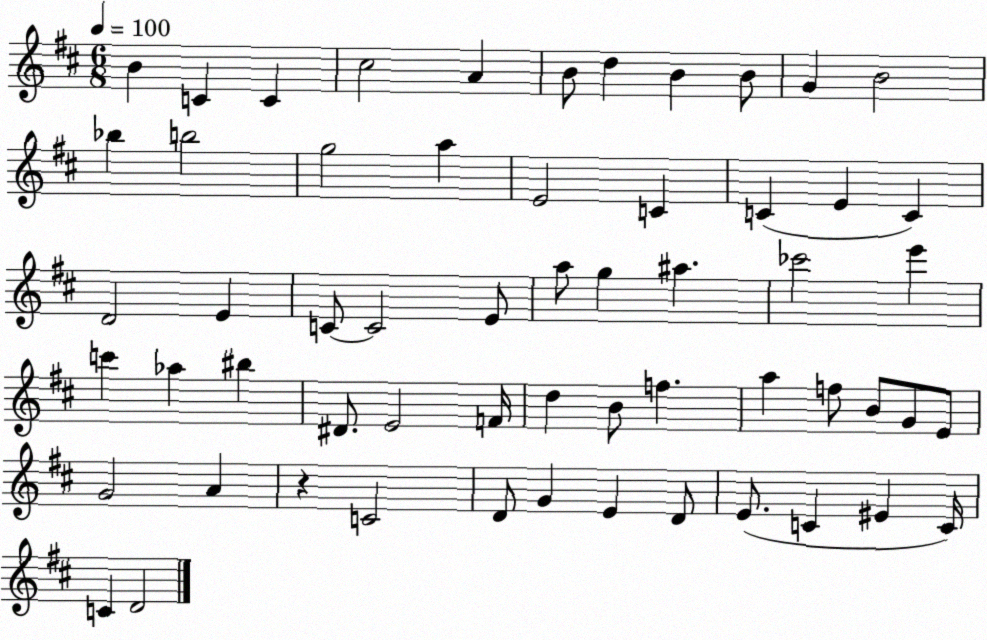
X:1
T:
M:6/8
L:1/8
Q:1/4=100
K:D
B2 =C2 =C2 | c4 A2 | B d2 B2 B | G2 B4 |
_b2 =b4 | g4 a2 | E4 =C2 | (=C2 E2 =C2) |
D4 E2 | =C- =C4 E | a g2 ^a3 | _c'4 e'2 |
=c'2 _a2 ^b2 | ^D3/2 E4 =F/2 | d2 B =f3 | a2 =f B G E |
G4 A2 | z2 =C4 | D G2 E2 D | (E3/2 =C2 ^E2 =C/2) |
=C2 D4 |]